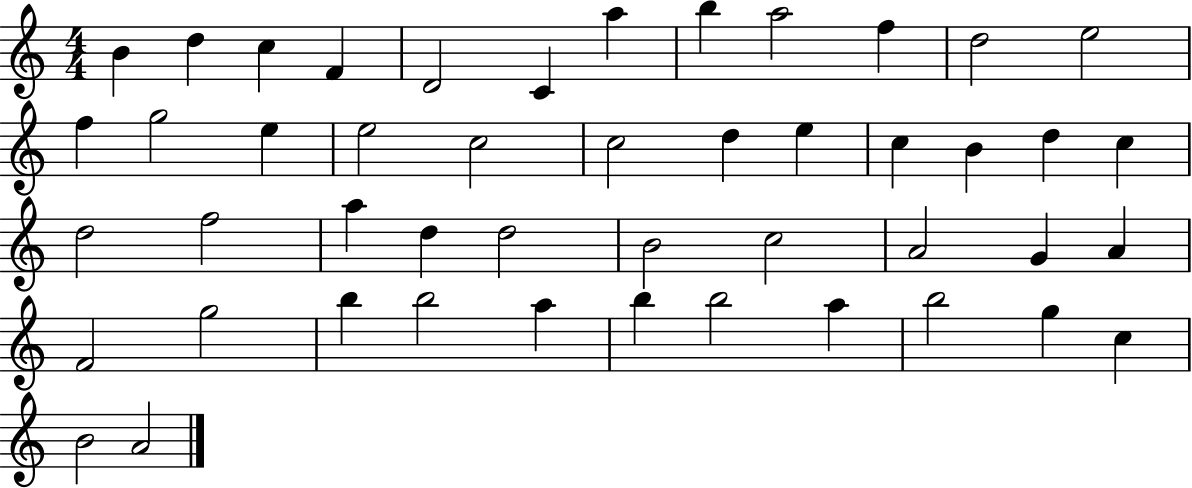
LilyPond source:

{
  \clef treble
  \numericTimeSignature
  \time 4/4
  \key c \major
  b'4 d''4 c''4 f'4 | d'2 c'4 a''4 | b''4 a''2 f''4 | d''2 e''2 | \break f''4 g''2 e''4 | e''2 c''2 | c''2 d''4 e''4 | c''4 b'4 d''4 c''4 | \break d''2 f''2 | a''4 d''4 d''2 | b'2 c''2 | a'2 g'4 a'4 | \break f'2 g''2 | b''4 b''2 a''4 | b''4 b''2 a''4 | b''2 g''4 c''4 | \break b'2 a'2 | \bar "|."
}